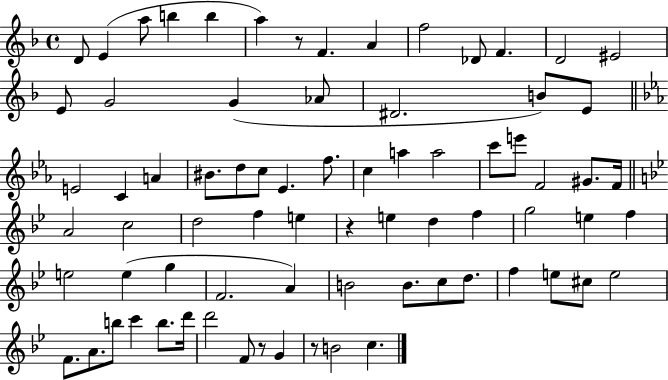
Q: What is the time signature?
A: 4/4